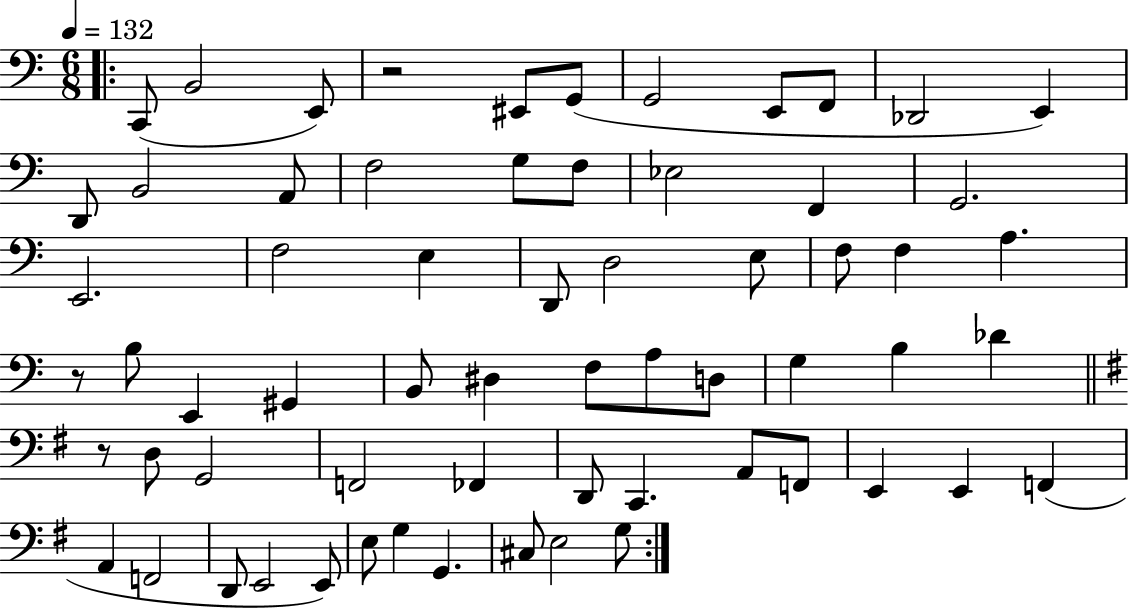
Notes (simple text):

C2/e B2/h E2/e R/h E#2/e G2/e G2/h E2/e F2/e Db2/h E2/q D2/e B2/h A2/e F3/h G3/e F3/e Eb3/h F2/q G2/h. E2/h. F3/h E3/q D2/e D3/h E3/e F3/e F3/q A3/q. R/e B3/e E2/q G#2/q B2/e D#3/q F3/e A3/e D3/e G3/q B3/q Db4/q R/e D3/e G2/h F2/h Fb2/q D2/e C2/q. A2/e F2/e E2/q E2/q F2/q A2/q F2/h D2/e E2/h E2/e E3/e G3/q G2/q. C#3/e E3/h G3/e